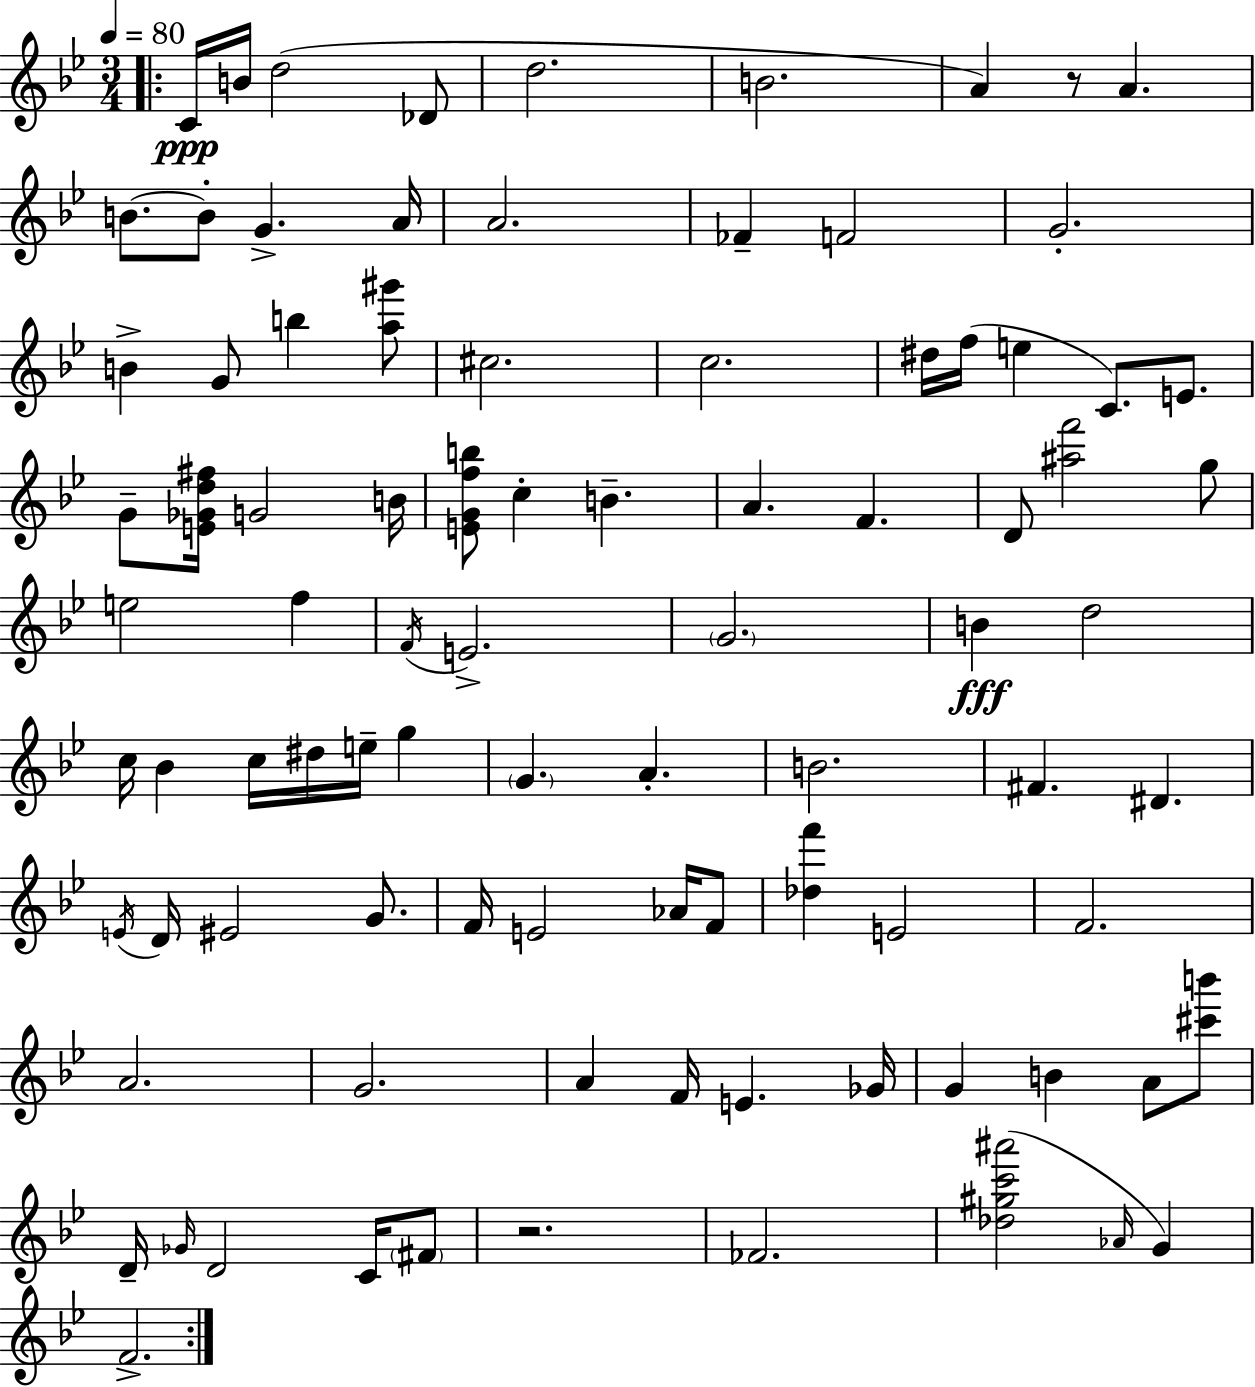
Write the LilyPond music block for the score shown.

{
  \clef treble
  \numericTimeSignature
  \time 3/4
  \key bes \major
  \tempo 4 = 80
  \repeat volta 2 { \bar ".|:" c'16\ppp b'16 d''2( des'8 | d''2. | b'2. | a'4) r8 a'4. | \break b'8.~ b'8-. g'4.-> a'16 | a'2. | fes'4-- f'2 | g'2.-. | \break b'4-> g'8 b''4 <a'' gis'''>8 | cis''2. | c''2. | dis''16 f''16( e''4 c'8.) e'8. | \break g'8-- <e' ges' d'' fis''>16 g'2 b'16 | <e' g' f'' b''>8 c''4-. b'4.-- | a'4. f'4. | d'8 <ais'' f'''>2 g''8 | \break e''2 f''4 | \acciaccatura { f'16 } e'2.-> | \parenthesize g'2. | b'4\fff d''2 | \break c''16 bes'4 c''16 dis''16 e''16-- g''4 | \parenthesize g'4. a'4.-. | b'2. | fis'4. dis'4. | \break \acciaccatura { e'16 } d'16 eis'2 g'8. | f'16 e'2 aes'16 f'8 | <des'' f'''>4 e'2 | f'2. | \break a'2. | g'2. | a'4 f'16 e'4. ges'16 | g'4 b'4 a'8 <cis''' b'''>8 | \break d'16-- \grace { ges'16 } d'2 c'16 \parenthesize fis'8 | r2. | fes'2. | <des'' gis'' c''' ais'''>2( \grace { aes'16 } g'4) | \break f'2.-> | }
}